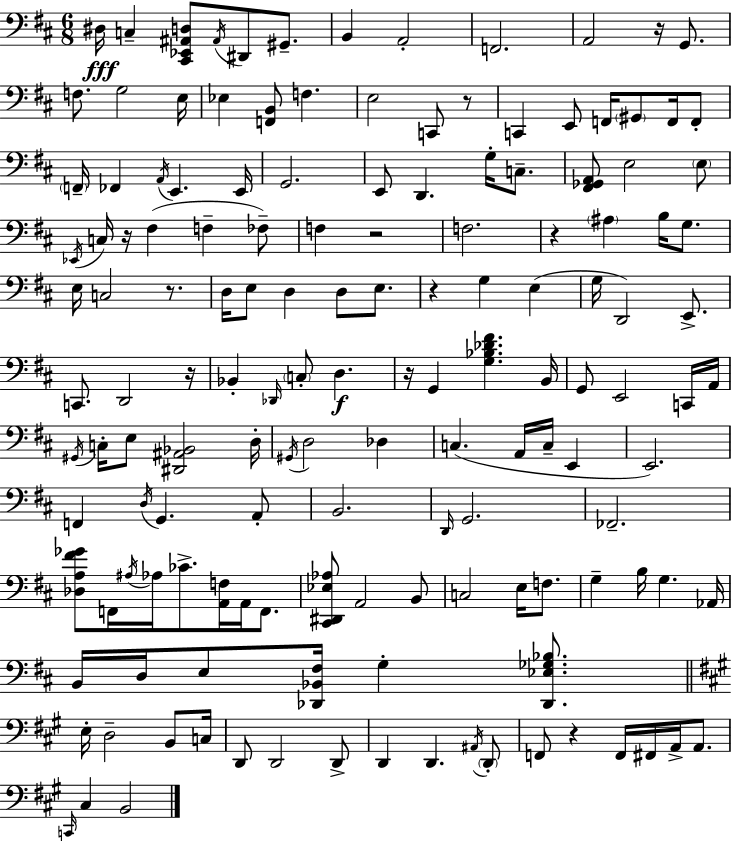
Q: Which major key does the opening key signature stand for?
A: D major